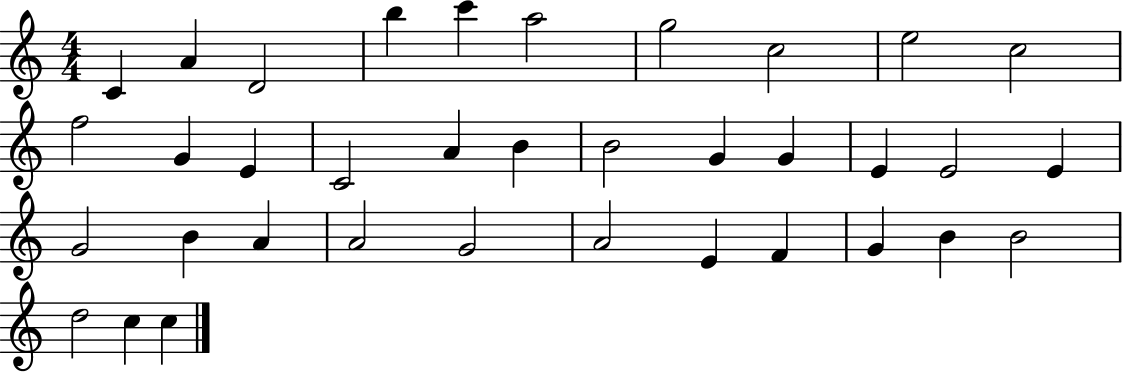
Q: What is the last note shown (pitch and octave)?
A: C5